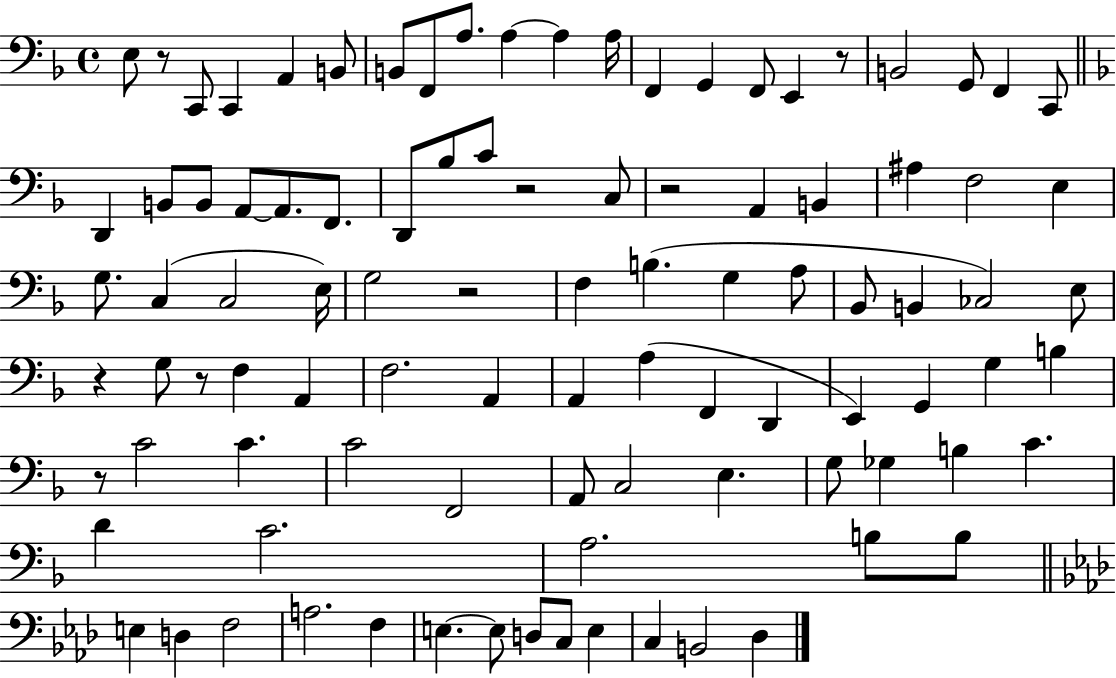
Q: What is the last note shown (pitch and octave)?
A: Db3